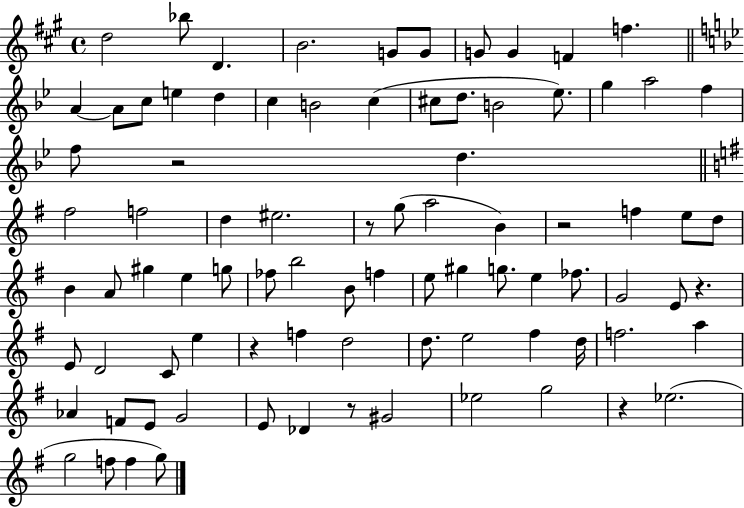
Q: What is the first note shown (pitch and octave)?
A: D5